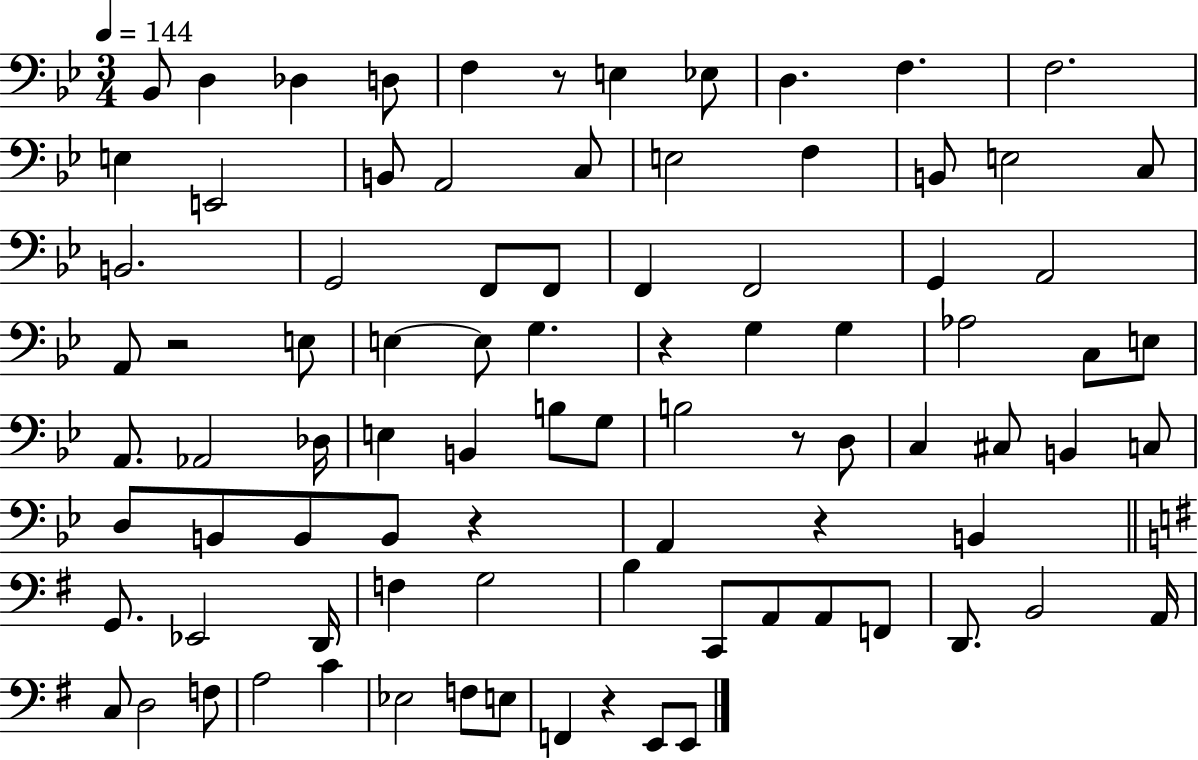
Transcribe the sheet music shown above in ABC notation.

X:1
T:
M:3/4
L:1/8
Q:1/4=144
K:Bb clef=bass
B,, D,2 _D,2 =D, | F,2 z =E,2 _E, | D,3 F,3 | F,6 |
=E,2 =E,,4 | =B,, A,,4 C, | =E,4 F,2 | =B,, =E,4 C, |
=B,,6 | G,,4 F,, F,, | F,,2 F,,4 | G,,2 A,,4 |
A,, z4 =E, | =E,2- =E, G,3 | z2 G,2 G,2 | _A,4 C, =E, |
A,,3/2 _A,,4 _D,/2 | =E,2 =B,,2 =B, G, | =B,4 z D, | C,2 ^C, =B,,2 =C, |
D, =B,, =B,, =B,, z2 | A,,2 z2 =B,,2 ||
K:Em clef=bass
G,,3/2 _E,,4 D,,/2 | =F,2 G,4 | B,2 C,, A,, A,, =F,, | D,,3/2 B,,4 A,,/2 |
C, D,4 =F, | A,4 C2 | _E,4 =F, =E, | =F,,2 z2 E,, E,, |]